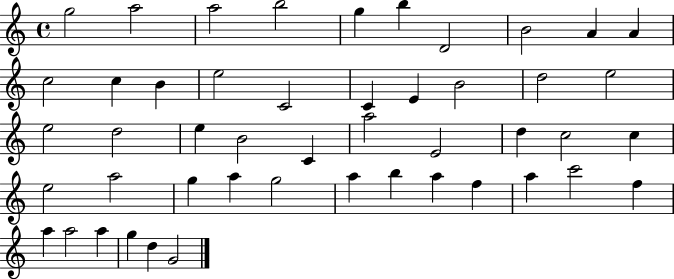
X:1
T:
M:C
L:1/8
K:C
g4 a4 | a4 b4 | g2 b2 D4 | B4 A2 A2 |
c4 c2 B2 | e4 C4 | C2 E2 B4 | d4 e4 |
e4 d4 | e2 B4 C2 | a4 E4 | d2 c4 c2 |
e4 a4 | g2 a2 g4 | a2 b2 a2 f2 | a2 c'4 f2 |
a2 a4 a2 | g2 d2 G4 |]